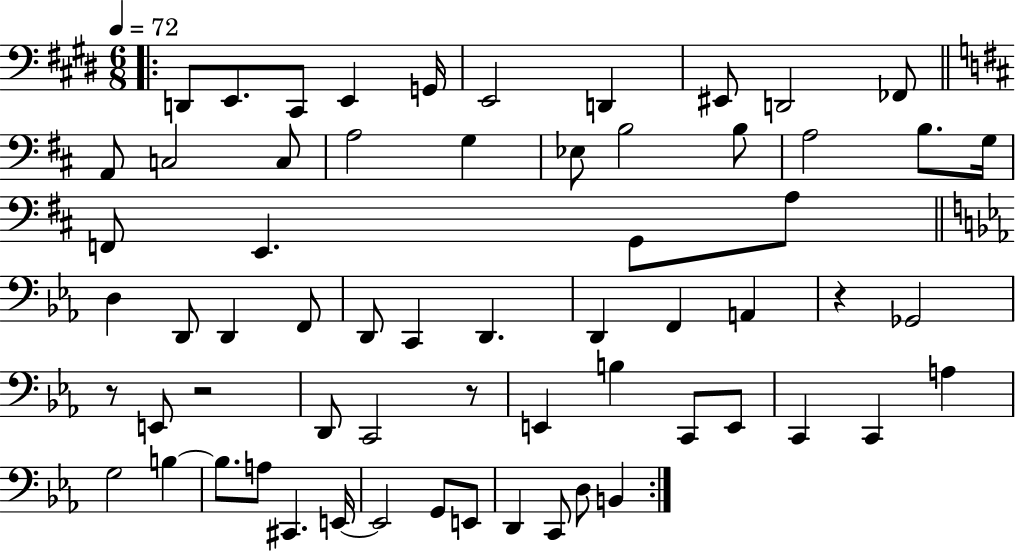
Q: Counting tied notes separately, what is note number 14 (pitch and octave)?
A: A3